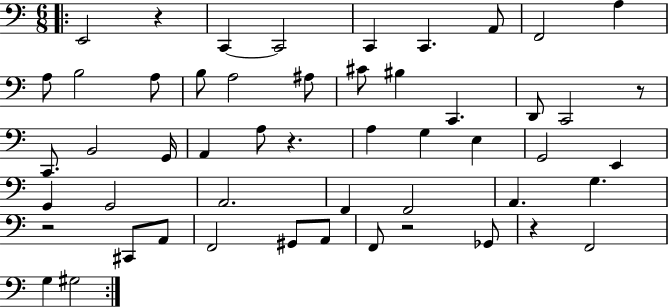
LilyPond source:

{
  \clef bass
  \numericTimeSignature
  \time 6/8
  \key c \major
  \repeat volta 2 { \bar ".|:" e,2 r4 | c,4~ c,2 | c,4 c,4. a,8 | f,2 a4 | \break a8 b2 a8 | b8 a2 ais8 | cis'8 bis4 c,4. | d,8 c,2 r8 | \break c,8. b,2 g,16 | a,4 a8 r4. | a4 g4 e4 | g,2 e,4 | \break g,4 g,2 | a,2. | f,4 f,2 | a,4. g4. | \break r2 cis,8 a,8 | f,2 gis,8 a,8 | f,8 r2 ges,8 | r4 f,2 | \break g4 gis2 | }
}